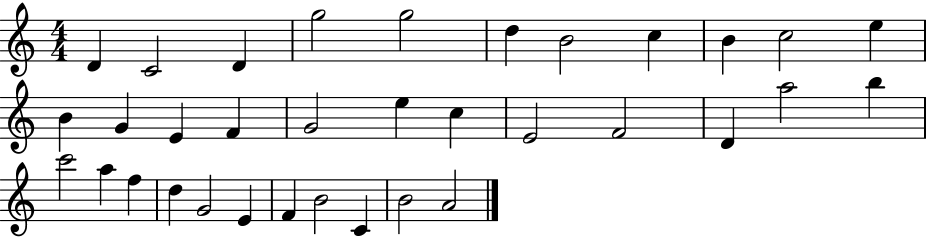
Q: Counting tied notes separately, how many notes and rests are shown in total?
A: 34